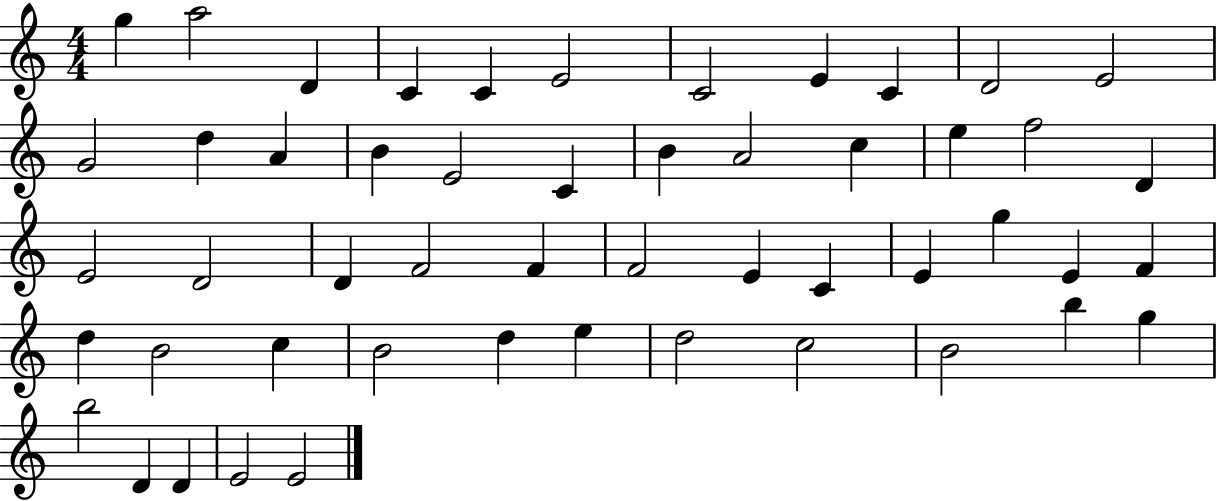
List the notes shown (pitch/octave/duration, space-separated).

G5/q A5/h D4/q C4/q C4/q E4/h C4/h E4/q C4/q D4/h E4/h G4/h D5/q A4/q B4/q E4/h C4/q B4/q A4/h C5/q E5/q F5/h D4/q E4/h D4/h D4/q F4/h F4/q F4/h E4/q C4/q E4/q G5/q E4/q F4/q D5/q B4/h C5/q B4/h D5/q E5/q D5/h C5/h B4/h B5/q G5/q B5/h D4/q D4/q E4/h E4/h